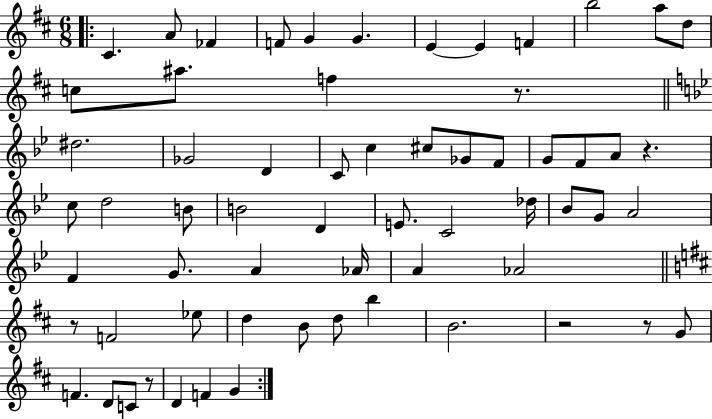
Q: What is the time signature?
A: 6/8